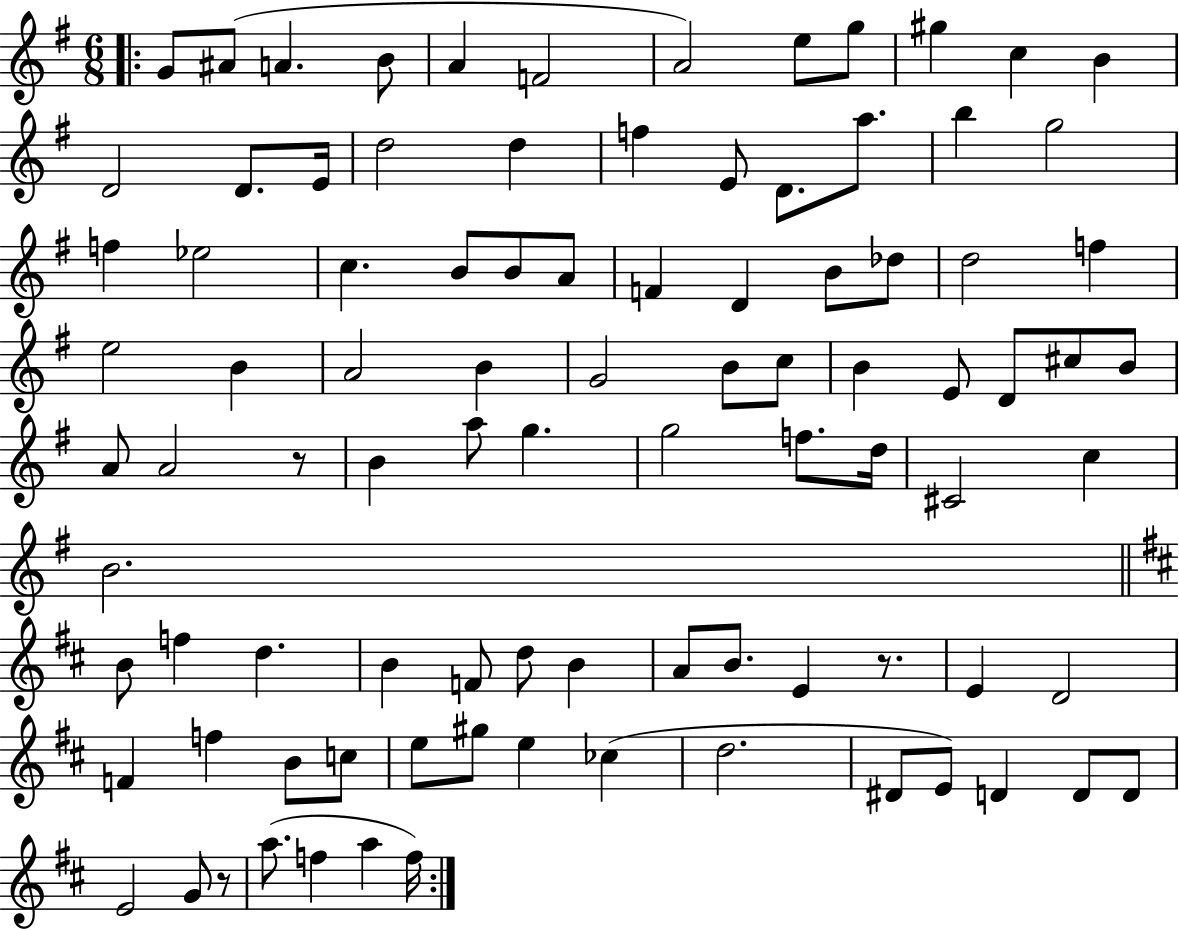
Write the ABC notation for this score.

X:1
T:
M:6/8
L:1/8
K:G
|: G (^A =A3 B | A2 =F4 | A4) e g | ^g2 c2 B2 |
D4 D3/2 E/2 | d4 d2 | =f2 E D3/2 a3/2 | b2 g4 |
=f2 _e4 | c3 B B A | =F2 D2 B _d | d4 =f2 |
e4 B2 | A4 B2 | G4 B c | B2 E D ^c B |
A A4 z | B2 a g3 | g4 =f3/2 d/2 | ^C4 =c2 |
B6 ||
K:Bm
B =f2 d3 | B2 =F d B2 | A B3/2 E2 z3/2 | E2 D4 |
=F2 =f2 B =c | e ^g e2 (_c2 | d6 | ^D E) =D2 =D =D |
E4 G z | (a3/2 =f2 a2 =f/2) :|